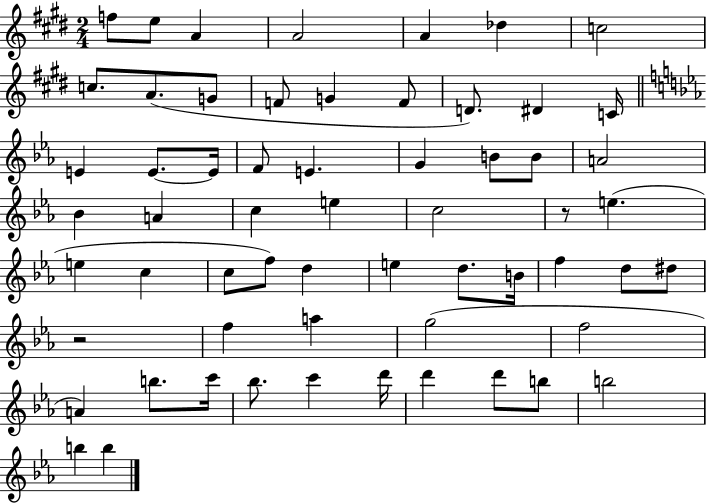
{
  \clef treble
  \numericTimeSignature
  \time 2/4
  \key e \major
  f''8 e''8 a'4 | a'2 | a'4 des''4 | c''2 | \break c''8. a'8.( g'8 | f'8 g'4 f'8 | d'8.) dis'4 c'16 | \bar "||" \break \key ees \major e'4 e'8.~ e'16 | f'8 e'4. | g'4 b'8 b'8 | a'2 | \break bes'4 a'4 | c''4 e''4 | c''2 | r8 e''4.( | \break e''4 c''4 | c''8 f''8) d''4 | e''4 d''8. b'16 | f''4 d''8 dis''8 | \break r2 | f''4 a''4 | g''2( | f''2 | \break a'4) b''8. c'''16 | bes''8. c'''4 d'''16 | d'''4 d'''8 b''8 | b''2 | \break b''4 b''4 | \bar "|."
}